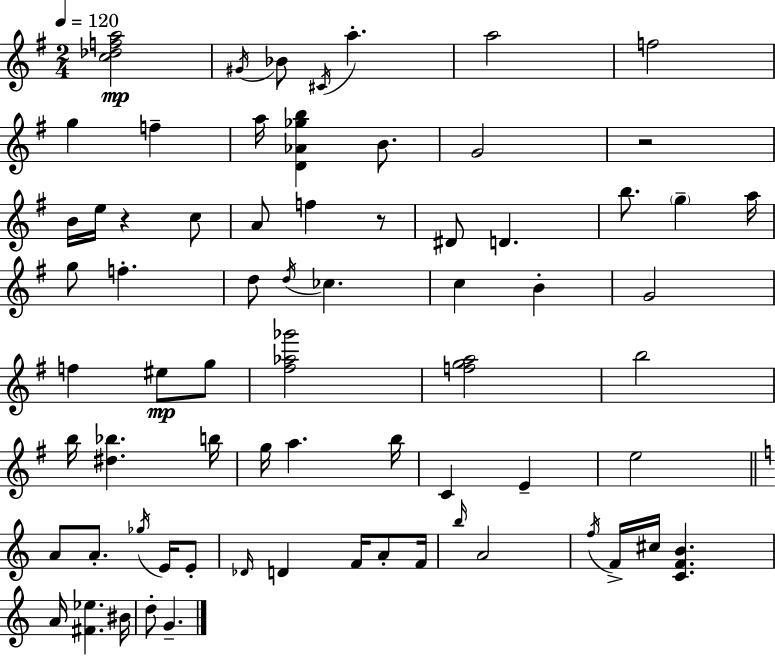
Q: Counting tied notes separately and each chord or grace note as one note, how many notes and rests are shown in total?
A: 70